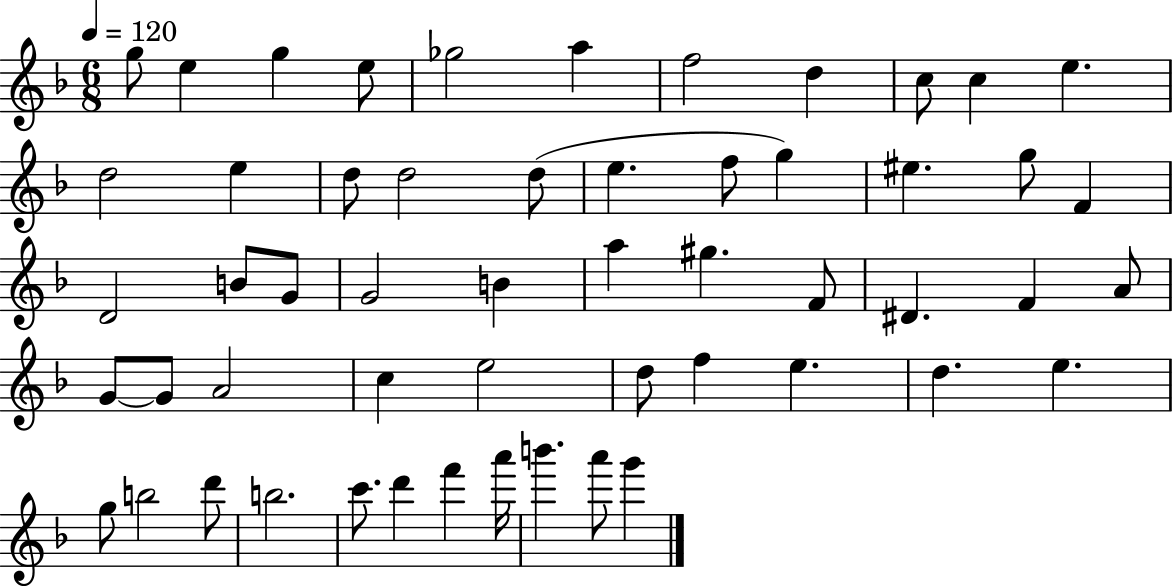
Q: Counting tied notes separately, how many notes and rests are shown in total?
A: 54